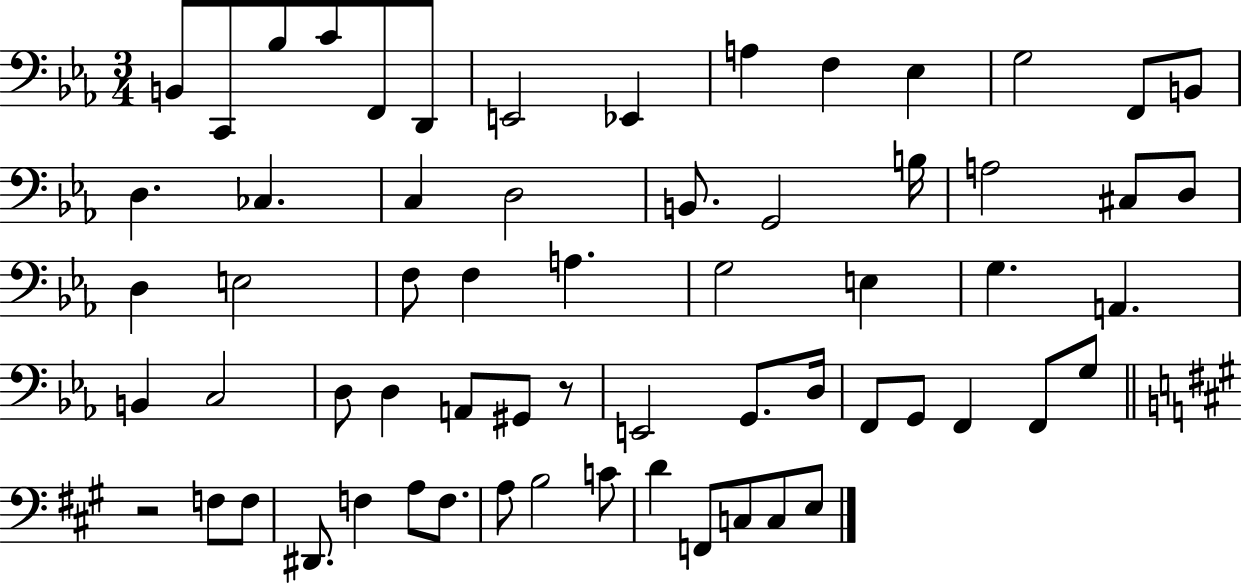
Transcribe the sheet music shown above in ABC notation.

X:1
T:
M:3/4
L:1/8
K:Eb clef=bass
=B,, C,, _B, C F,, D,, | =E,,4 _E,,2 | =A,2 F,2 E,2 | G,4 F,, =B,, |
D,3 _C,3 | C,2 D,4 | =B,,3/2 G,,4 =B,/2 | =A,4 ^C, D, |
D,2 =E,4 | F, F,2 =A,3 | G,4 =E,2 | G,3 =A,,3 |
=B,,2 C,4 | D, D,2 =A,, ^G,, z | =E,,4 G,,3/2 D,/2 | F,, G,, F,,2 F,, G, ||
K:A clef=bass
z4 =F, =F, | ^D,,3/2 =F,2 A, =F,3/2 | A, B,4 =C | D2 =F,, =C, =C, E, |]